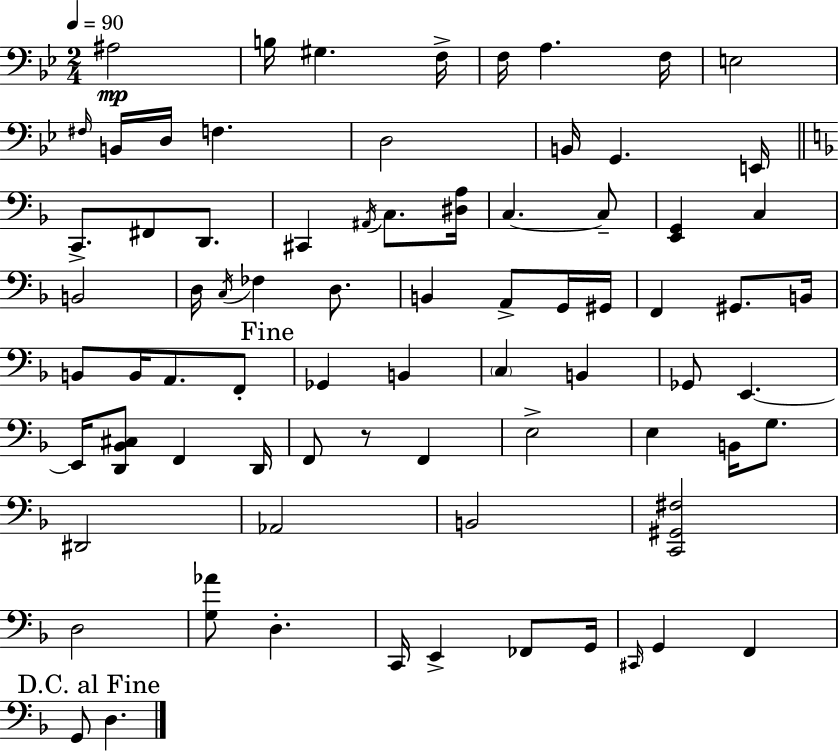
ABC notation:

X:1
T:
M:2/4
L:1/8
Q:1/4=90
K:Bb clef=bass
!mp!^A,4 | =B,/2 ^G,3 !accent!F,/2 | F,/2 A,3 F,/2 | =E,4 |
{^F,/2} =B,,/2 D,/2 =F,3 | D,4 | =B,,/2 G,,3 =E,,/2 ||
K:F clef=bass
!accent!C,,3/2 ^F,, D,,3/2 | ^C,,2 {/^A,,/2} =C,3/2 [^D,=A,]/2 | C,3- !tenuto!C, | [E,,G,,]2 C,2 |
=B,,4 | D,/2 {/C,/2} _F,2 D,3/2 | =B,,2 !accent!A,, G,,/2 ^G,,/2 | F,,2 ^G,,3/2 =B,,/2 |
=B,, =B,,/2 A,,3/2 .F,, "^Fine"| _G,,2 =B,,2 | C,2 =B,,2 | _G,, E,,3- |
E,,/2 [D,,B,,^C,] F,,2 D,,/2 | F,, z F,,2 | !accent!E,4 | E,2 =B,,/2 G,3/2 |
^D,,4 | _A,,4 | =B,,4 | [C,,^G,,^F,]4 |
D,4 | [G,_A] .D,3 | C,,/2 !accent!E,,2 _F,, G,,/2 | {^C,,/2} G,,2 F,,2 |
G,, D,3 "^D.C. al Fine"|]